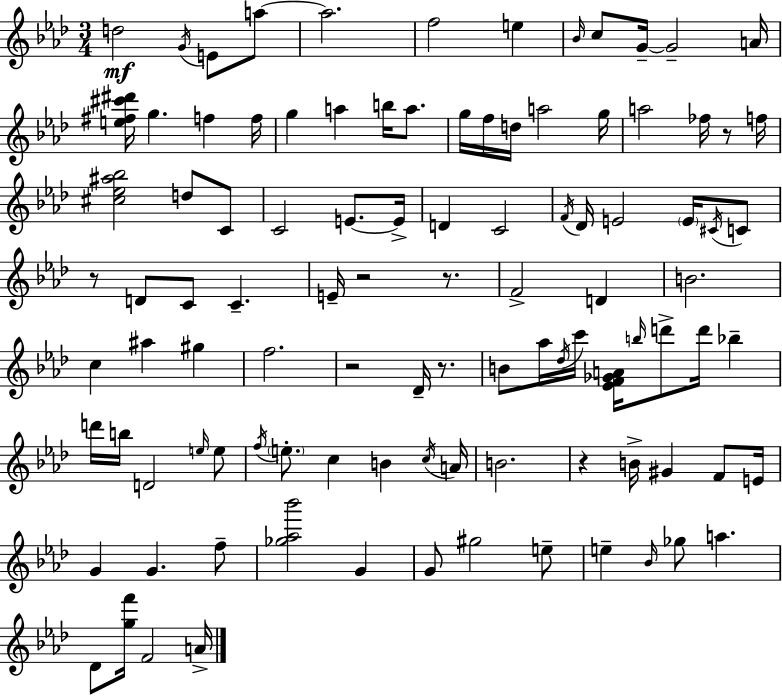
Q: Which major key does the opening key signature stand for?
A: Ab major